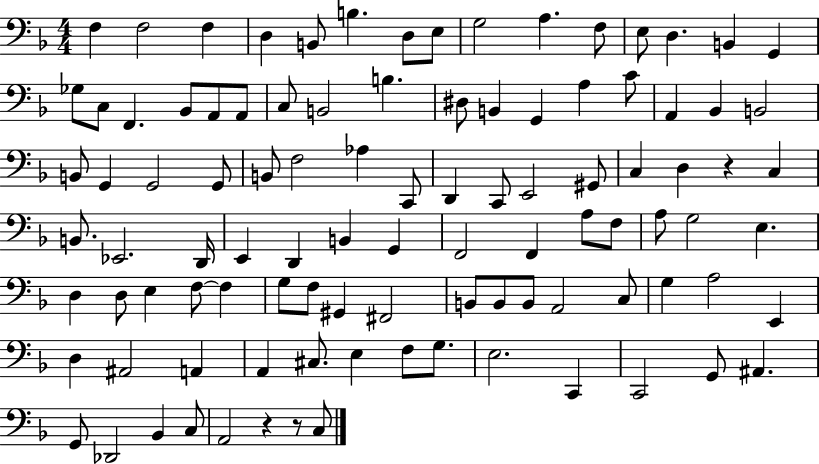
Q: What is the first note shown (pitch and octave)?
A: F3